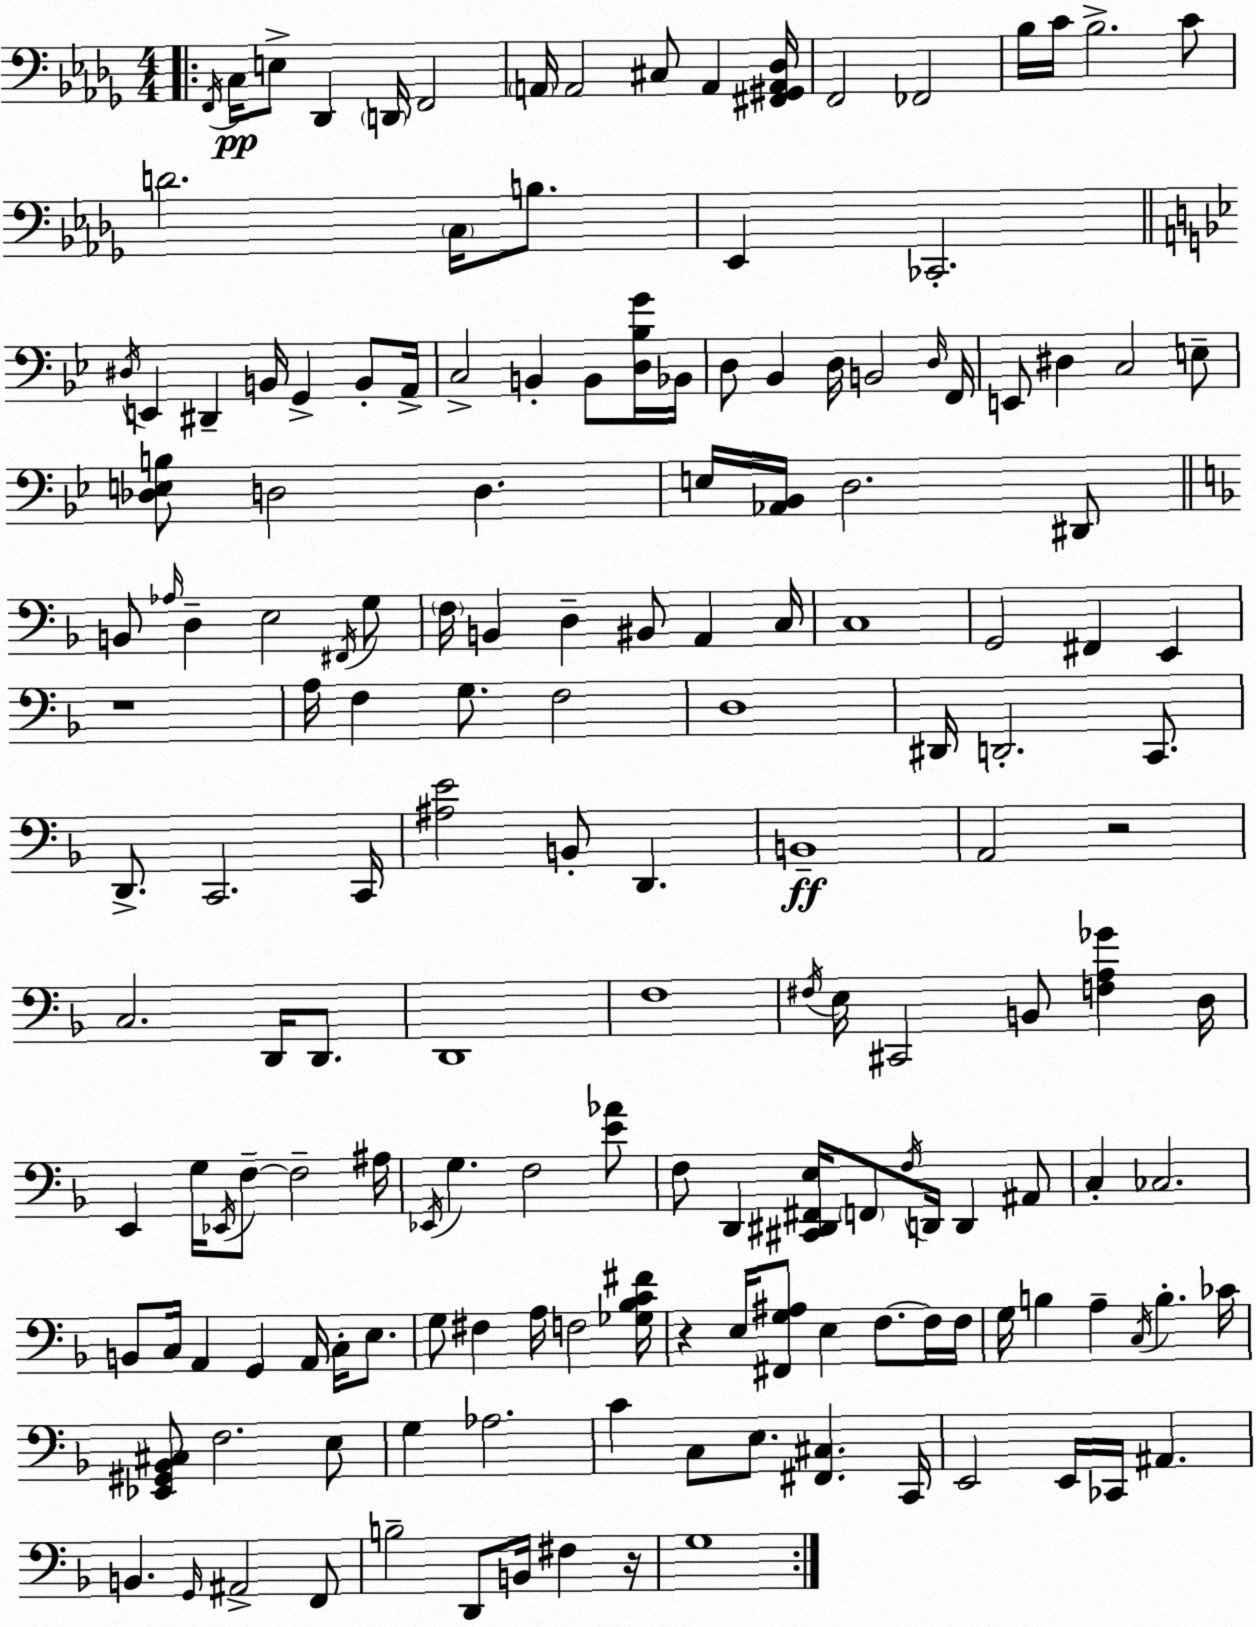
X:1
T:
M:4/4
L:1/8
K:Bbm clef=bass
|: {/F,,/2} !pp!C,/2 !accent!=E, D,,2 =D,,/2 F,,4 | =A,,/2 =A,,4 ^C, =A,,2 [^F,,^G,,=A,,D,]/2 | F,,4 _F,,4 | B,/2 C/2 !accent!B,6 C |
=D6 C,/2 =B,3/2 | E,,2 ._C,,6 ||
K:Bb clef=bass
{/^D,/2} =E,,2 !tenuto!^D,,2 =B,,/2 !accent!G,,2 .=B,, !accent!A,,/2 | !accent!C,4 .=B,,2 =B,, [D,_B,G]/2 _B,,/2 | D, B,,2 D,/2 =B,,4 {D,/2} F,,/2 | =E,, ^D,2 C,4 !tenuto!=E, |
[_D,=E,=B,] =D,4 =D,3 | =E,/2 [_A,,B,,]/2 D,6 ^D,, ||
K:F clef=bass
=B,, {_A,/2} !tenuto!D,2 E,4 {/^F,,/2} G, | F,/2 =B,,2 !tenuto!D,2 ^B,, A,,2 C,/2 | C,8 | G,,4 ^F,,2 E,,2 |
z8 | A,/2 F,2 G,3/2 F,4 | D,8 | ^D,,/2 .=D,,6 C,,3/2 |
!accent!D,,3/2 C,,6 C,,/2 | [^A,E]4 .=B,, D,,3 | !ff!!tenuto!=B,,8 | A,,4 z4 |
C,6 D,,/2 D,,3/2 | D,,8 | F,8 | {/^F,/2} E,/2 ^C,,4 =B,, [=F,A,_G]2 D,/2 |
E,,2 G,/2 {/_E,,/2} !tenuto!F,- !tenuto!F,4 ^A,/2 | {/_E,,/2} G,3 F,4 [=E_A] | F, D,,2 [^C,,^D,,^F,,E,]/2 =F,, {/=F,/2} =D,,/2 =D,,2 ^A,, | .C,2 _C,6 |
=B,, C,/2 A,,2 G,,2 A,,/2 .C,/2 E,3/2 | G, ^F,2 A,/2 =F,4 [_G,B,C^F]/2 | z2 E,/2 [^F,,G,^A,] E,2 =F,3/2- =F,/2 =F,/2 | G,/2 =B,2 !tenuto!A,2 {/C,/2} .=B,3 _C/2 |
[_E,,^G,,B,,^C,] F,6 =E, | G,2 _A,6 | C2 C, E,3/2 [^F,,^C,]3 =C,,/2 | E,,4 E,,/2 _C,,/2 ^A,,3 |
=B,,3 {G,,/2} !accent!^A,,4 F,, | !tenuto!=B,4 D,, =B,,/2 ^F,2 z/2 | G,8 :|